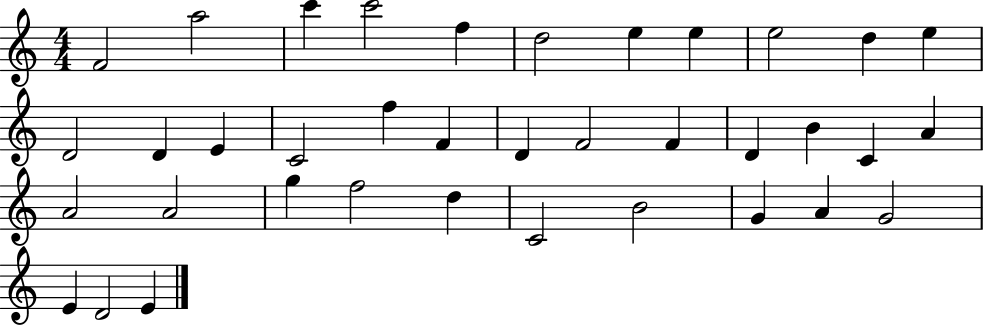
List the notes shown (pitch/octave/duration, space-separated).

F4/h A5/h C6/q C6/h F5/q D5/h E5/q E5/q E5/h D5/q E5/q D4/h D4/q E4/q C4/h F5/q F4/q D4/q F4/h F4/q D4/q B4/q C4/q A4/q A4/h A4/h G5/q F5/h D5/q C4/h B4/h G4/q A4/q G4/h E4/q D4/h E4/q